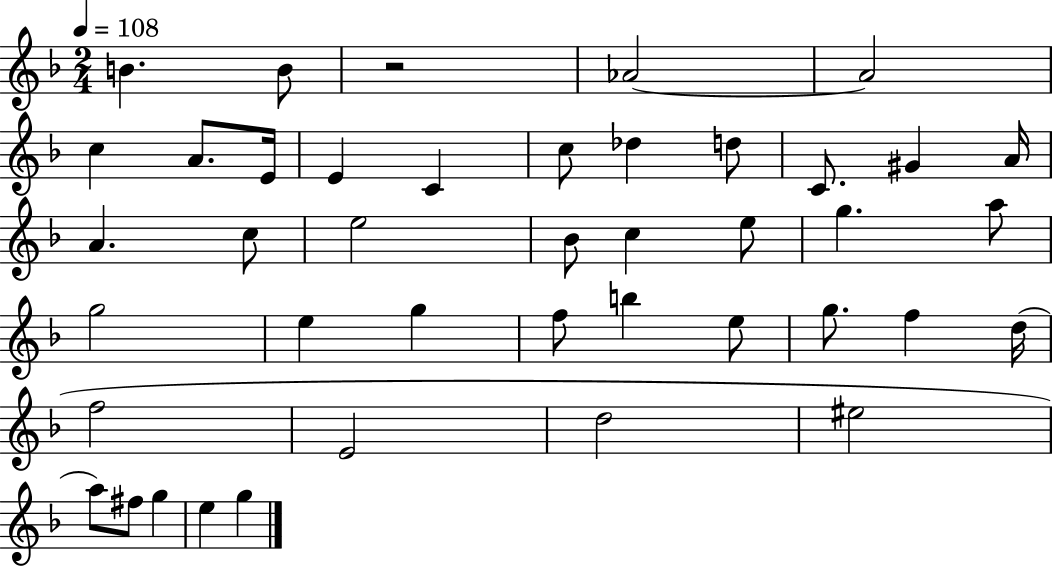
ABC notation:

X:1
T:
M:2/4
L:1/8
Q:1/4=108
K:F
=B3 =B | z4 | _A4- | _A4 |
c2 A3/2 E/2 | E2 C2 | c _d2 =d | C3/2 ^G2 A/2 |
A3 c | e4 | B c2 e | g3 a |
g4 | e2 g2 | f =b2 e | g3/2 f2 (d/2 |
f4 | E4 | d4 | ^e4 |
a) ^f g2 | e2 g2 |]